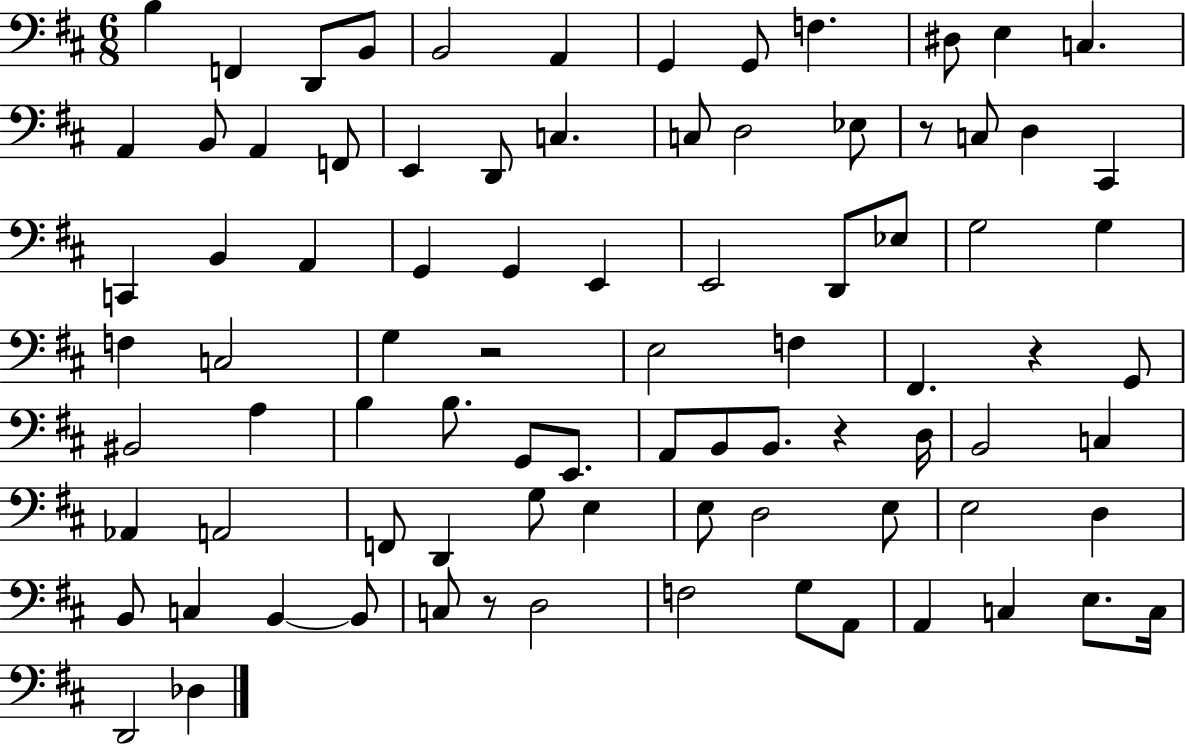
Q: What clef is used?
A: bass